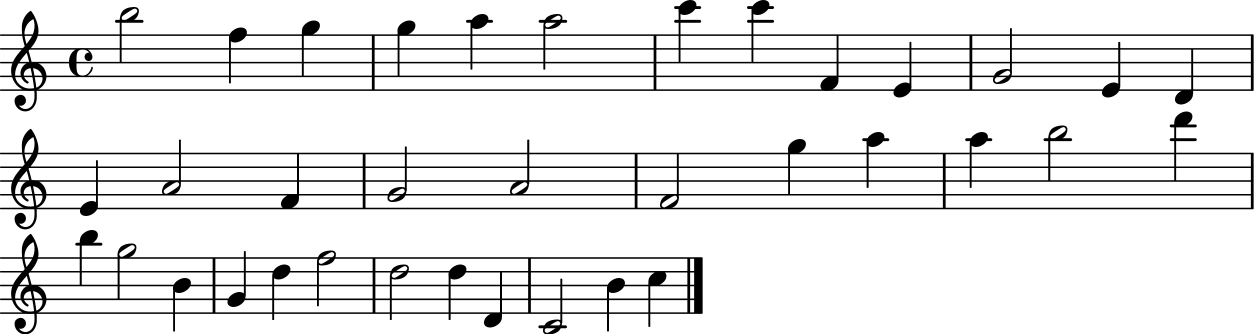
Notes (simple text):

B5/h F5/q G5/q G5/q A5/q A5/h C6/q C6/q F4/q E4/q G4/h E4/q D4/q E4/q A4/h F4/q G4/h A4/h F4/h G5/q A5/q A5/q B5/h D6/q B5/q G5/h B4/q G4/q D5/q F5/h D5/h D5/q D4/q C4/h B4/q C5/q